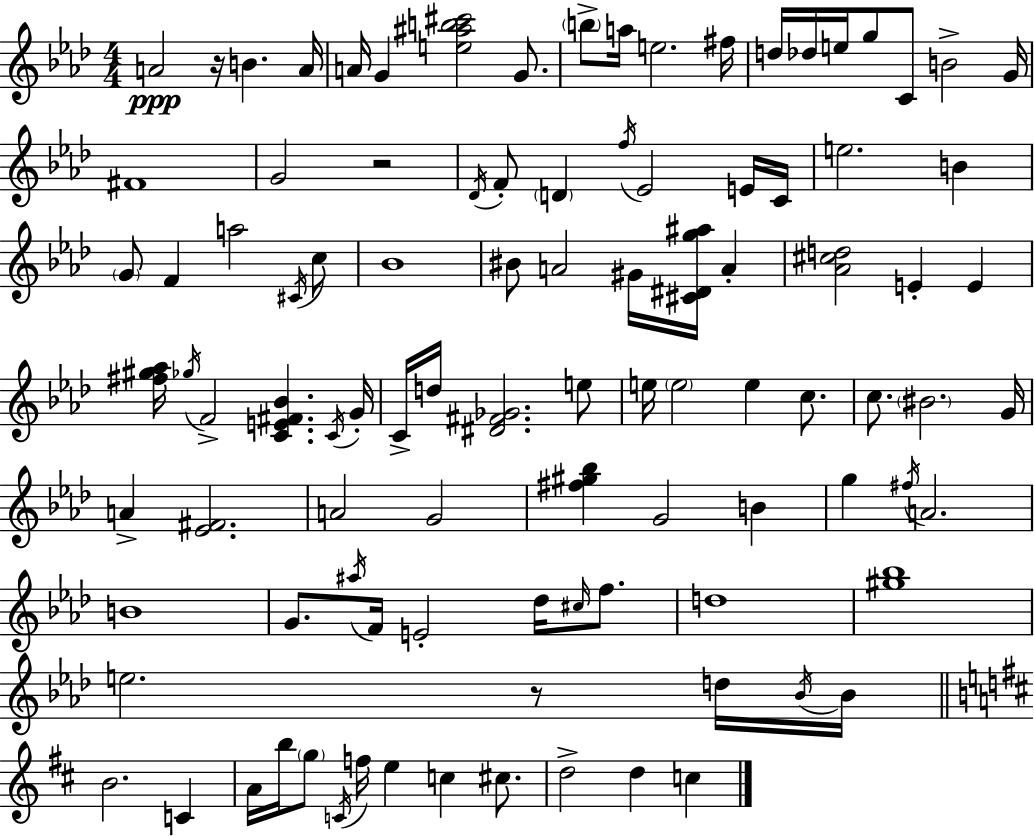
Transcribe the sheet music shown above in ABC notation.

X:1
T:
M:4/4
L:1/8
K:Ab
!ppp!=A4 z/2 =B3 =A/2 | =A/2 G2 [=e^a=b^c']4 G3/2 | !accent!=b =a/2 =e6 ^f/2 | =d/2 _d/2 =e/2 g C !accent!=B4 G/2 |
^F8 | G4 z4 | {/D/2} .F =D2 {/f/2} E4 =E/2 C/2 | =e6 =B2 |
G F2 =a4 {/^C/2} =c | B8 | ^B =A4 ^G/2 [^C^D=g^a]/2 .=A2 | [A^c=d]4 .=E2 =E2 |
[^f^ga]/2 {/_g/2} !accent!=F4 [C=E^FB]3 {/C/2} .=G/2 | !accent!C/2 =d/2 [^D^F_G]6 =e | =e/2 =e4 =e2 c3/2 | c3/2 ^B6 G/2 |
!accent!=A2 [E^F]6 | =A4 G4 | [^f^gb]2 =G4 =B2 | g2 {/^f/2} =A6 |
=B8 | G3/2 {/^a/2} F/2 .=E4 d/2 {^c/2} f3/2 | =d8 | [^gb]8 |
=e6 z =d/2 {/B/2} B/2 ||
K:D
B6 =C2 | A/2 b/2 g {/=C/2} =f/2 e2 =c2 ^c3/2 | !accent!d4 d2 =c2 |]